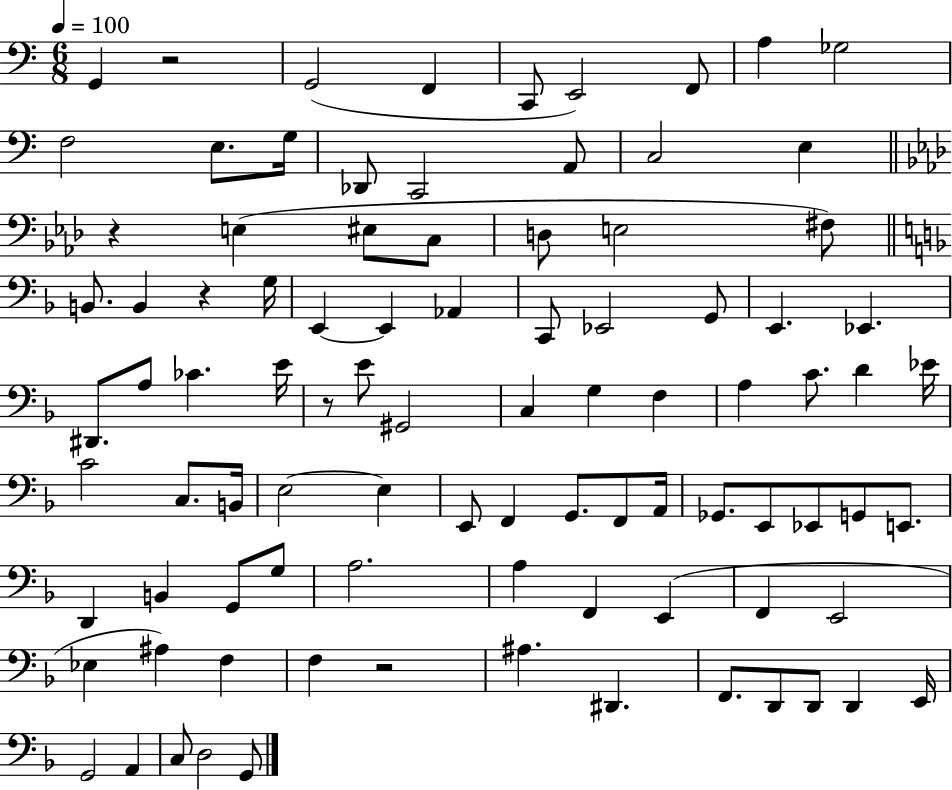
{
  \clef bass
  \numericTimeSignature
  \time 6/8
  \key c \major
  \tempo 4 = 100
  g,4 r2 | g,2( f,4 | c,8 e,2) f,8 | a4 ges2 | \break f2 e8. g16 | des,8 c,2 a,8 | c2 e4 | \bar "||" \break \key aes \major r4 e4( eis8 c8 | d8 e2 fis8) | \bar "||" \break \key f \major b,8. b,4 r4 g16 | e,4~ e,4 aes,4 | c,8 ees,2 g,8 | e,4. ees,4. | \break dis,8. a8 ces'4. e'16 | r8 e'8 gis,2 | c4 g4 f4 | a4 c'8. d'4 ees'16 | \break c'2 c8. b,16 | e2~ e4 | e,8 f,4 g,8. f,8 a,16 | ges,8. e,8 ees,8 g,8 e,8. | \break d,4 b,4 g,8 g8 | a2. | a4 f,4 e,4( | f,4 e,2 | \break ees4 ais4) f4 | f4 r2 | ais4. dis,4. | f,8. d,8 d,8 d,4 e,16 | \break g,2 a,4 | c8 d2 g,8 | \bar "|."
}